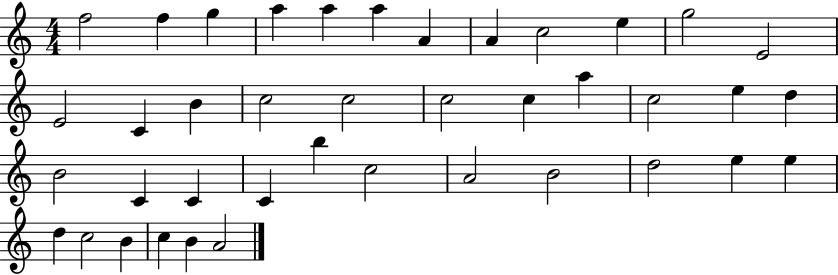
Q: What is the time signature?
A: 4/4